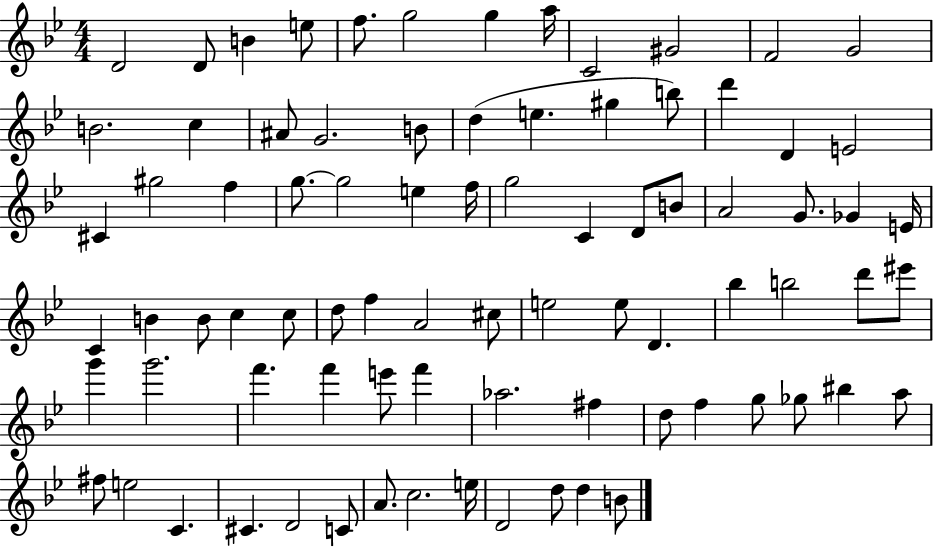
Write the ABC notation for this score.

X:1
T:
M:4/4
L:1/8
K:Bb
D4 D =B2 =e | f3/2 g4 g2 a/2 | C4 ^G4 | F4 G4 |
=B6 c2 | ^A G6 =B | (d2 =e3 ^g2 =b) | d'2 D2 =E4 |
^C2 ^g4 f2 | g3/2- g4 =e2 f/2 | g4 C2 D =B | A4 G3/2 _G2 =E/2 |
C2 =B2 =B c2 c | d f2 A4 ^c | =e4 =e D3 | b2 =b4 d' ^e' |
g'2 g'6 | f'3 f'2 =e' f'2 | _a6 ^f2 | d f2 g _g ^b2 a |
^f =e4 C3 | ^C3 D4 =C | A3/2 c6 =e/2 | D4 d d2 =B |]